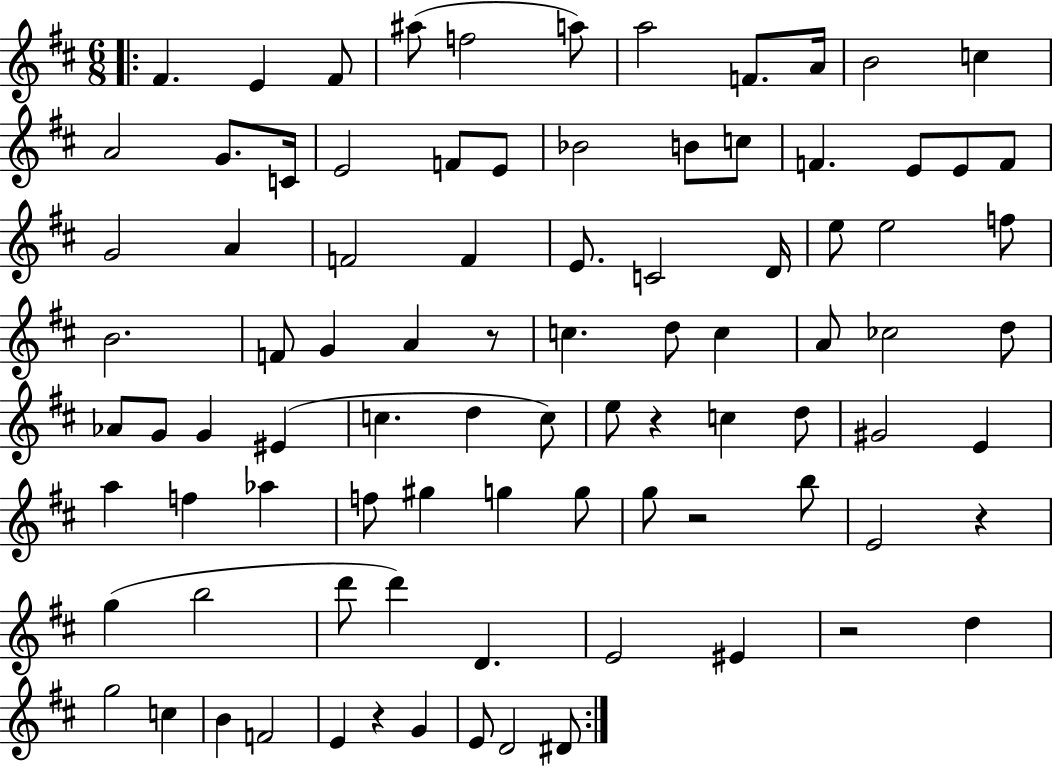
{
  \clef treble
  \numericTimeSignature
  \time 6/8
  \key d \major
  \repeat volta 2 { \bar ".|:" fis'4. e'4 fis'8 | ais''8( f''2 a''8) | a''2 f'8. a'16 | b'2 c''4 | \break a'2 g'8. c'16 | e'2 f'8 e'8 | bes'2 b'8 c''8 | f'4. e'8 e'8 f'8 | \break g'2 a'4 | f'2 f'4 | e'8. c'2 d'16 | e''8 e''2 f''8 | \break b'2. | f'8 g'4 a'4 r8 | c''4. d''8 c''4 | a'8 ces''2 d''8 | \break aes'8 g'8 g'4 eis'4( | c''4. d''4 c''8) | e''8 r4 c''4 d''8 | gis'2 e'4 | \break a''4 f''4 aes''4 | f''8 gis''4 g''4 g''8 | g''8 r2 b''8 | e'2 r4 | \break g''4( b''2 | d'''8 d'''4) d'4. | e'2 eis'4 | r2 d''4 | \break g''2 c''4 | b'4 f'2 | e'4 r4 g'4 | e'8 d'2 dis'8 | \break }
}